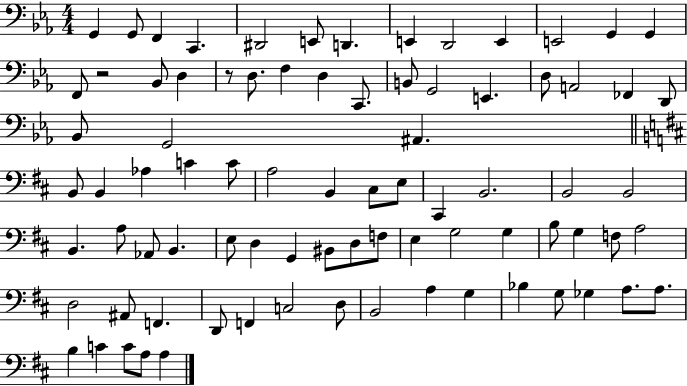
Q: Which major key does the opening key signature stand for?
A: Eb major